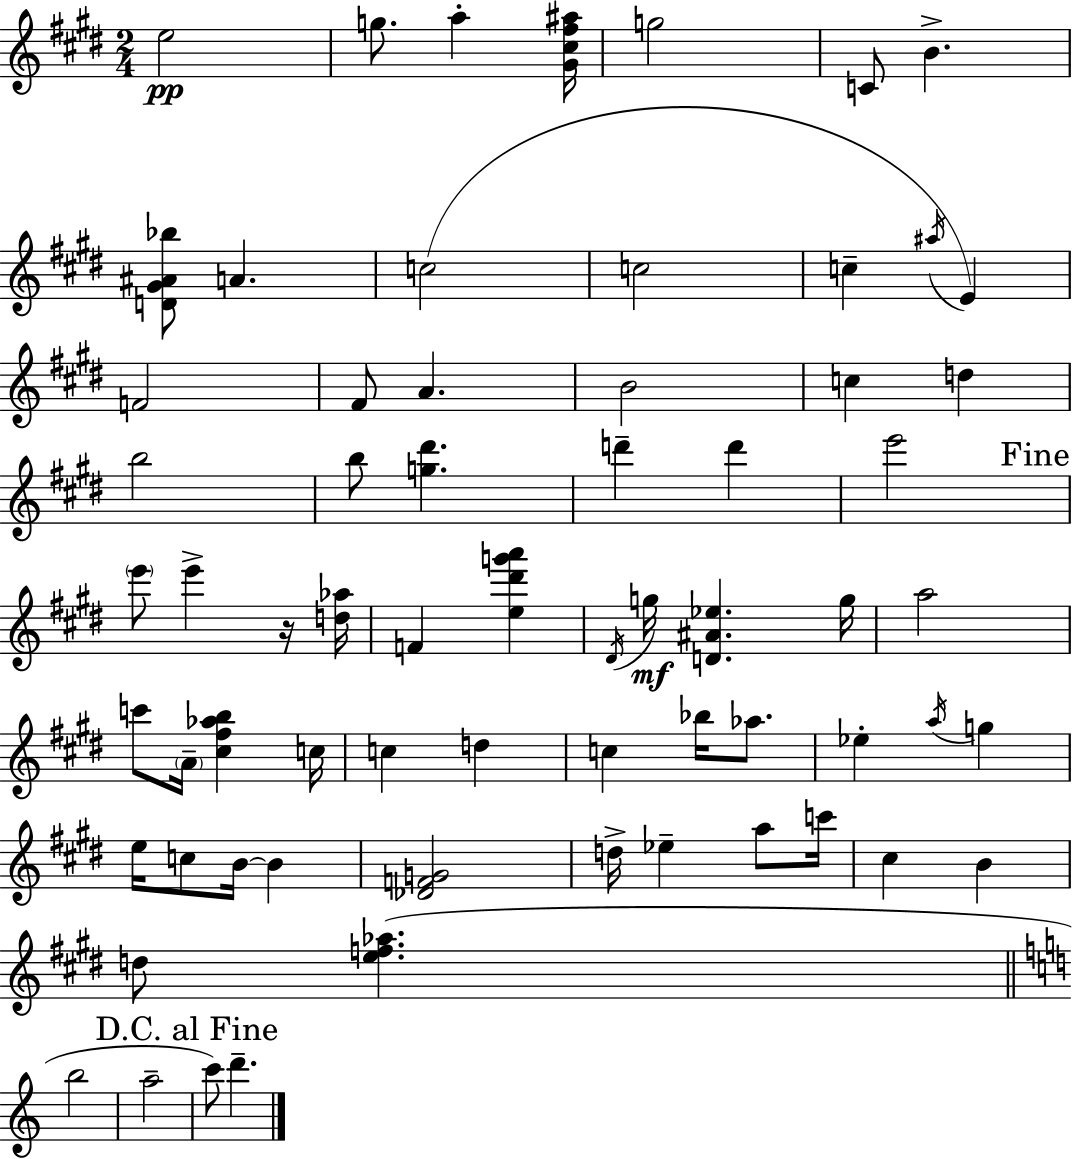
{
  \clef treble
  \numericTimeSignature
  \time 2/4
  \key e \major
  e''2\pp | g''8. a''4-. <gis' cis'' fis'' ais''>16 | g''2 | c'8 b'4.-> | \break <d' gis' ais' bes''>8 a'4. | c''2( | c''2 | c''4-- \acciaccatura { ais''16 } e'4) | \break f'2 | fis'8 a'4. | b'2 | c''4 d''4 | \break b''2 | b''8 <g'' dis'''>4. | d'''4-- d'''4 | e'''2 | \break \once \override Score.RehearsalMark.break-visibility = #begin-of-line-invisible \once \override Score.RehearsalMark.self-alignment-X = #RIGHT \mark "Fine" \parenthesize e'''8 e'''4-> r16 <d'' aes''>16 | f'4 <e'' dis''' g''' a'''>4 | \acciaccatura { dis'16 } g''16\mf <d' ais' ees''>4. g''16 | a''2 | \break c'''8 \parenthesize a'16-- <cis'' fis'' aes'' b''>4 c''16 | c''4 d''4 | c''4 bes''16 aes''8. | ees''4-. \acciaccatura { a''16 } g''4 | \break e''16 c''8 b'16~ b'4 | <des' f' g'>2 | d''16-> ees''4-- a''8 c'''16 | cis''4 b'4 | \break d''8 <e'' f'' aes''>4.( | \bar "||" \break \key c \major b''2 | a''2-- | c'''8) d'''4.-- | \once \override Score.RehearsalMark.break-visibility = #begin-of-line-invisible \once \override Score.RehearsalMark.self-alignment-X = #RIGHT \mark "D.C. al Fine" \bar "|."
}